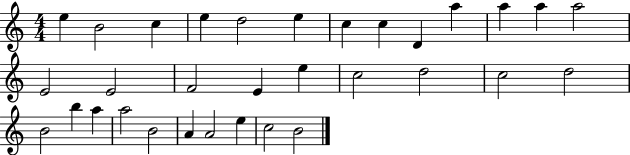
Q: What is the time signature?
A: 4/4